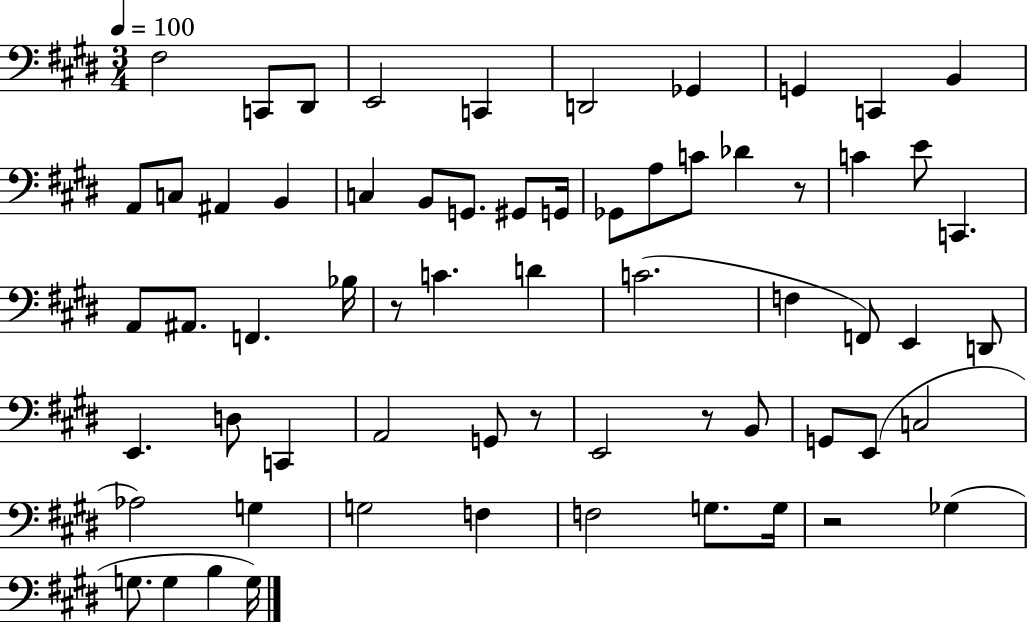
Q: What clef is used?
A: bass